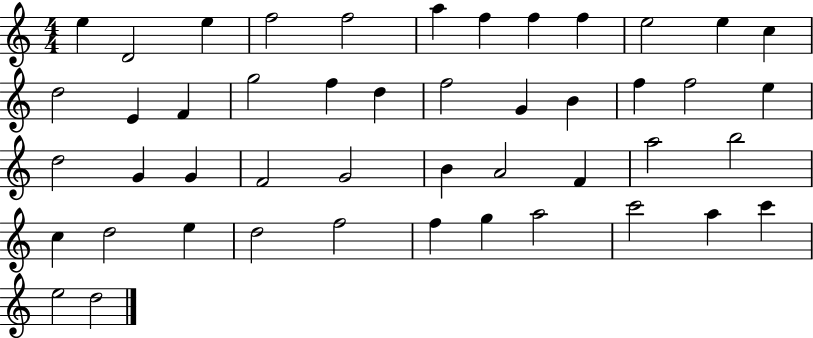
{
  \clef treble
  \numericTimeSignature
  \time 4/4
  \key c \major
  e''4 d'2 e''4 | f''2 f''2 | a''4 f''4 f''4 f''4 | e''2 e''4 c''4 | \break d''2 e'4 f'4 | g''2 f''4 d''4 | f''2 g'4 b'4 | f''4 f''2 e''4 | \break d''2 g'4 g'4 | f'2 g'2 | b'4 a'2 f'4 | a''2 b''2 | \break c''4 d''2 e''4 | d''2 f''2 | f''4 g''4 a''2 | c'''2 a''4 c'''4 | \break e''2 d''2 | \bar "|."
}